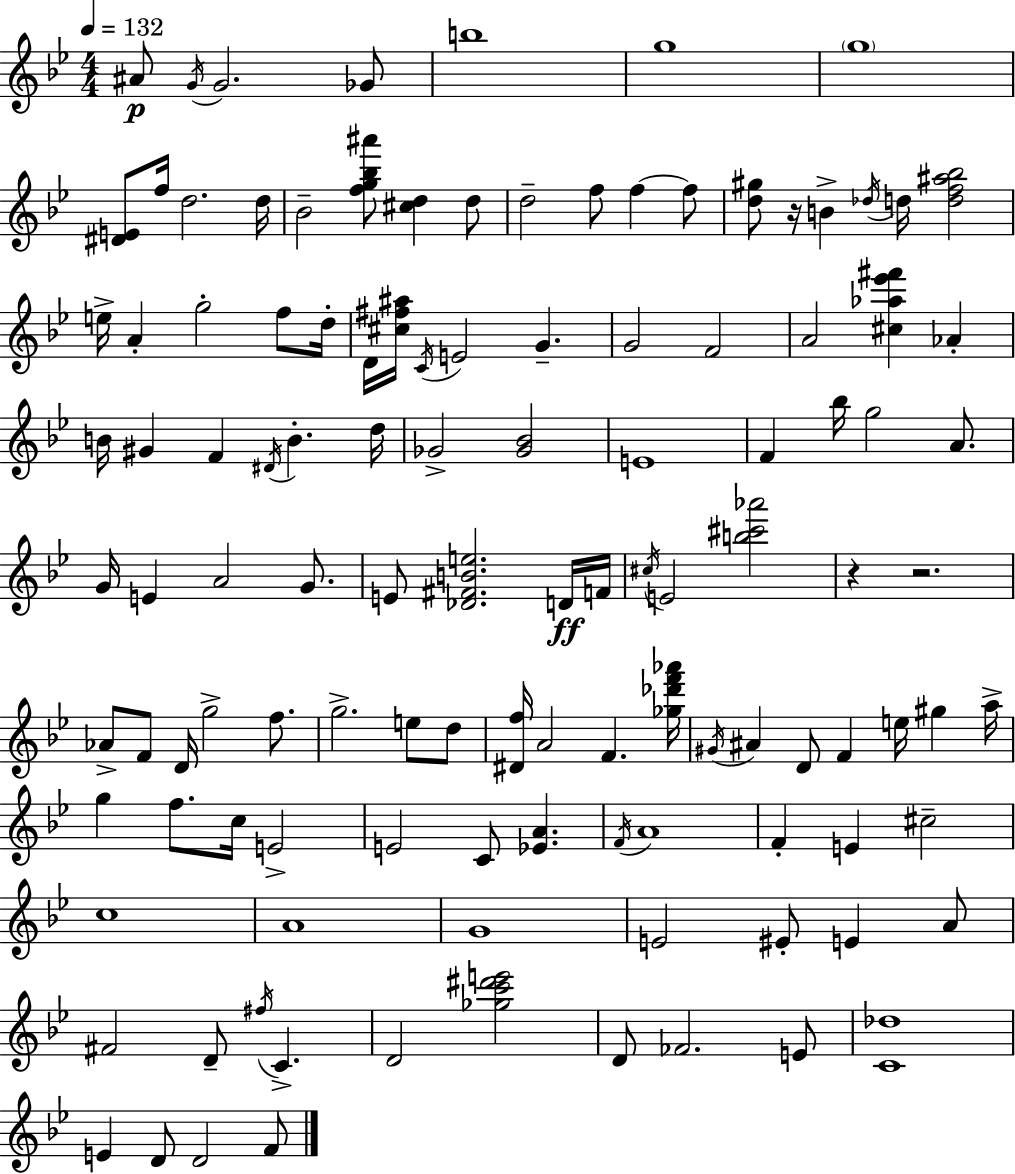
A#4/e {G4/s} G4/h. Gb4/e B5/w G5/w G5/w [D#4,E4]/e F5/s D5/h. D5/s Bb4/h [F5,G5,Bb5,A#6]/e [C#5,D5]/q D5/e D5/h F5/e F5/q F5/e [D5,G#5]/e R/s B4/q {Db5/s} D5/s [D5,F5,A#5,Bb5]/h E5/s A4/q G5/h F5/e D5/s D4/s [C#5,F#5,A#5]/s {C4/s} E4/h G4/q. G4/h F4/h A4/h [C#5,Ab5,Eb6,F#6]/q Ab4/q B4/s G#4/q F4/q {D#4/s} B4/q. D5/s Gb4/h [Gb4,Bb4]/h E4/w F4/q Bb5/s G5/h A4/e. G4/s E4/q A4/h G4/e. E4/e [Db4,F#4,B4,E5]/h. D4/s F4/s {C#5/s} E4/h [B5,C#6,Ab6]/h R/q R/h. Ab4/e F4/e D4/s G5/h F5/e. G5/h. E5/e D5/e [D#4,F5]/s A4/h F4/q. [Gb5,Db6,F6,Ab6]/s {G#4/s} A#4/q D4/e F4/q E5/s G#5/q A5/s G5/q F5/e. C5/s E4/h E4/h C4/e [Eb4,A4]/q. {F4/s} A4/w F4/q E4/q C#5/h C5/w A4/w G4/w E4/h E#4/e E4/q A4/e F#4/h D4/e {F#5/s} C4/q. D4/h [Gb5,C6,D#6,E6]/h D4/e Fb4/h. E4/e [C4,Db5]/w E4/q D4/e D4/h F4/e